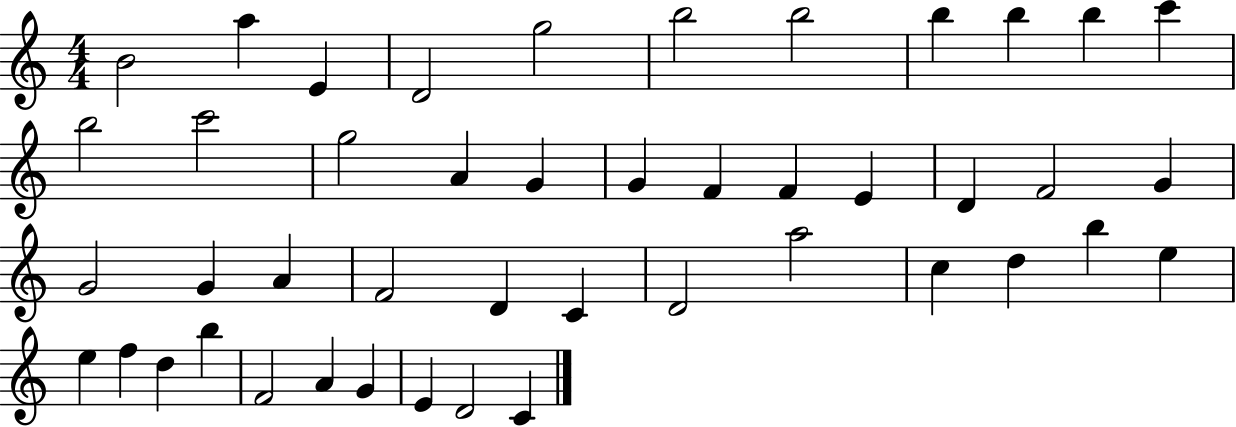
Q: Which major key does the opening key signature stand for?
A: C major